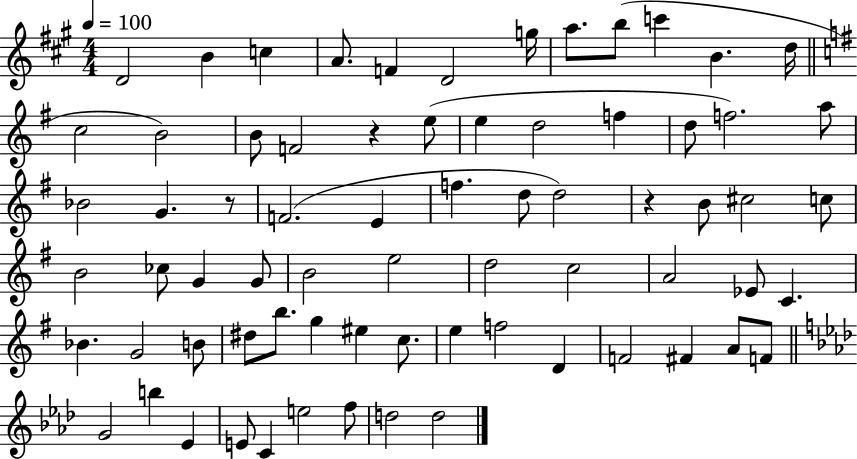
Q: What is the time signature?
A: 4/4